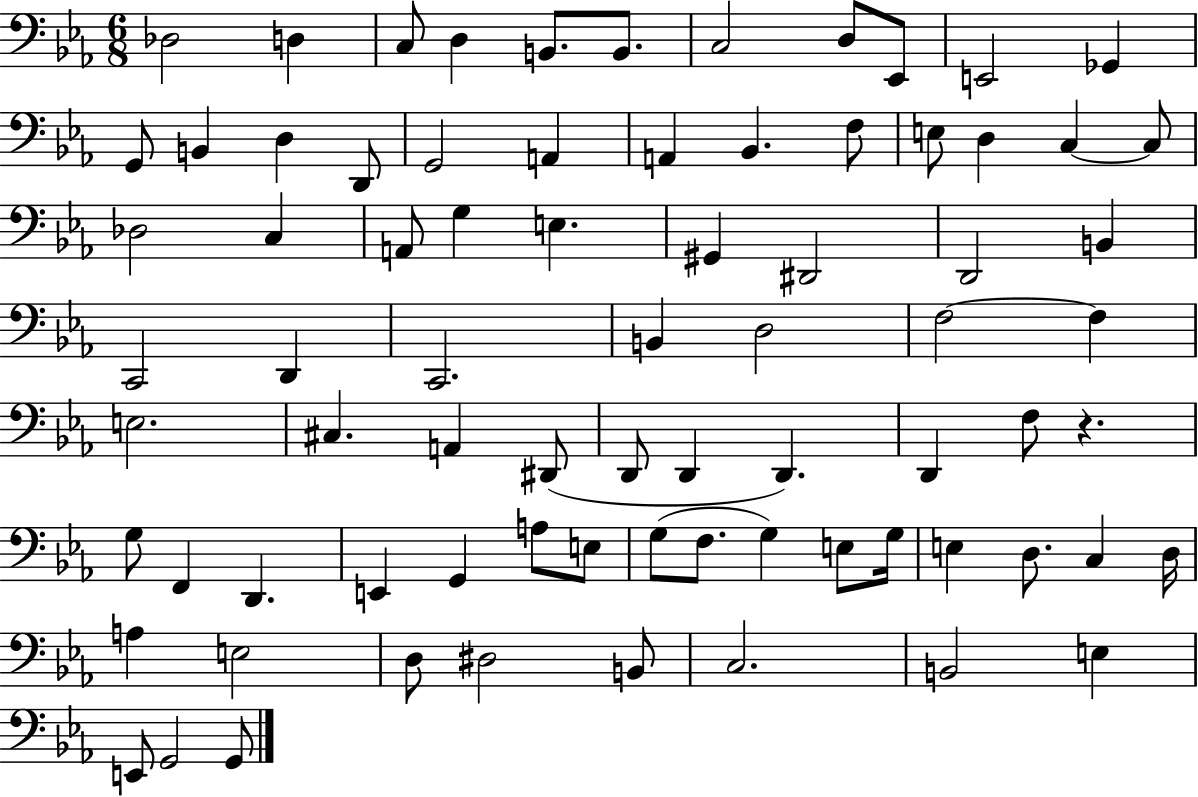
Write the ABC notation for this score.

X:1
T:
M:6/8
L:1/8
K:Eb clef=bass
_D,4 =D,2 | C, D,2 =B,,3/2 =B,,3/2 | C,4 D, E,, | =E,,4 _G,,2 |
G,, =B,,2 D,2 D,, | G,,4 =A,,2 | =A,,2 B,,3 F, | =E, D,2 C,2- C, |
_D,4 C,2 | =A,, G,2 =E,3 | ^G,,2 ^D,,4 | D,,4 =B,,2 |
C,,4 D,,2 | C,,6 | =B,,2 D,4 | F,4- F,2 |
=E,6 | ^C,3 =A,,2 (^D,, | D,, D,,2 D,,3) | D,,2 F, z3 |
G, F,,2 D,,3 | =E,,2 G,,2 =A, =E, | (G, F,3/2 G,2) =E, G,/2 | =E,2 D,3/2 C,2 D,/2 |
=A,2 =E,4 | D, ^D,4 =B,, | C,6 | =B,,4 =E,2 |
=E,, G,,4 G,, |]